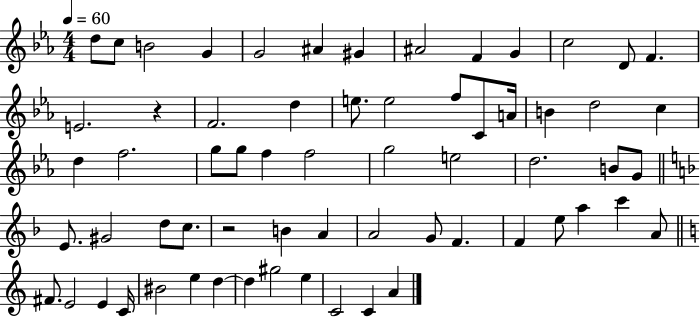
{
  \clef treble
  \numericTimeSignature
  \time 4/4
  \key ees \major
  \tempo 4 = 60
  d''8 c''8 b'2 g'4 | g'2 ais'4 gis'4 | ais'2 f'4 g'4 | c''2 d'8 f'4. | \break e'2. r4 | f'2. d''4 | e''8. e''2 f''8 c'8 a'16 | b'4 d''2 c''4 | \break d''4 f''2. | g''8 g''8 f''4 f''2 | g''2 e''2 | d''2. b'8 g'8 | \break \bar "||" \break \key d \minor e'8. gis'2 d''8 c''8. | r2 b'4 a'4 | a'2 g'8 f'4. | f'4 e''8 a''4 c'''4 a'8 | \break \bar "||" \break \key a \minor fis'8. e'2 e'4 c'16 | bis'2 e''4 d''4~ | d''4 gis''2 e''4 | c'2 c'4 a'4 | \break \bar "|."
}